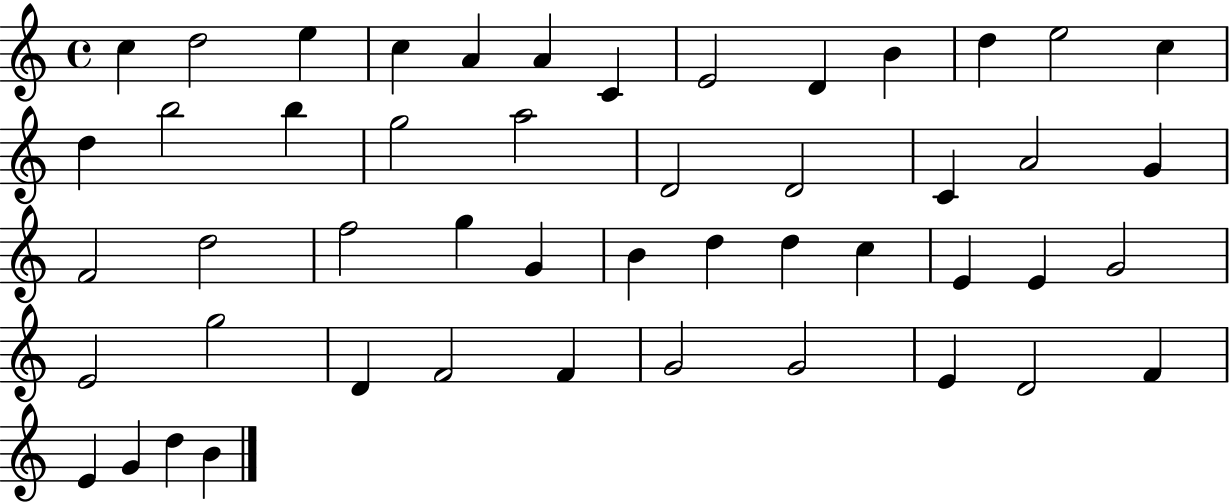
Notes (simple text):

C5/q D5/h E5/q C5/q A4/q A4/q C4/q E4/h D4/q B4/q D5/q E5/h C5/q D5/q B5/h B5/q G5/h A5/h D4/h D4/h C4/q A4/h G4/q F4/h D5/h F5/h G5/q G4/q B4/q D5/q D5/q C5/q E4/q E4/q G4/h E4/h G5/h D4/q F4/h F4/q G4/h G4/h E4/q D4/h F4/q E4/q G4/q D5/q B4/q